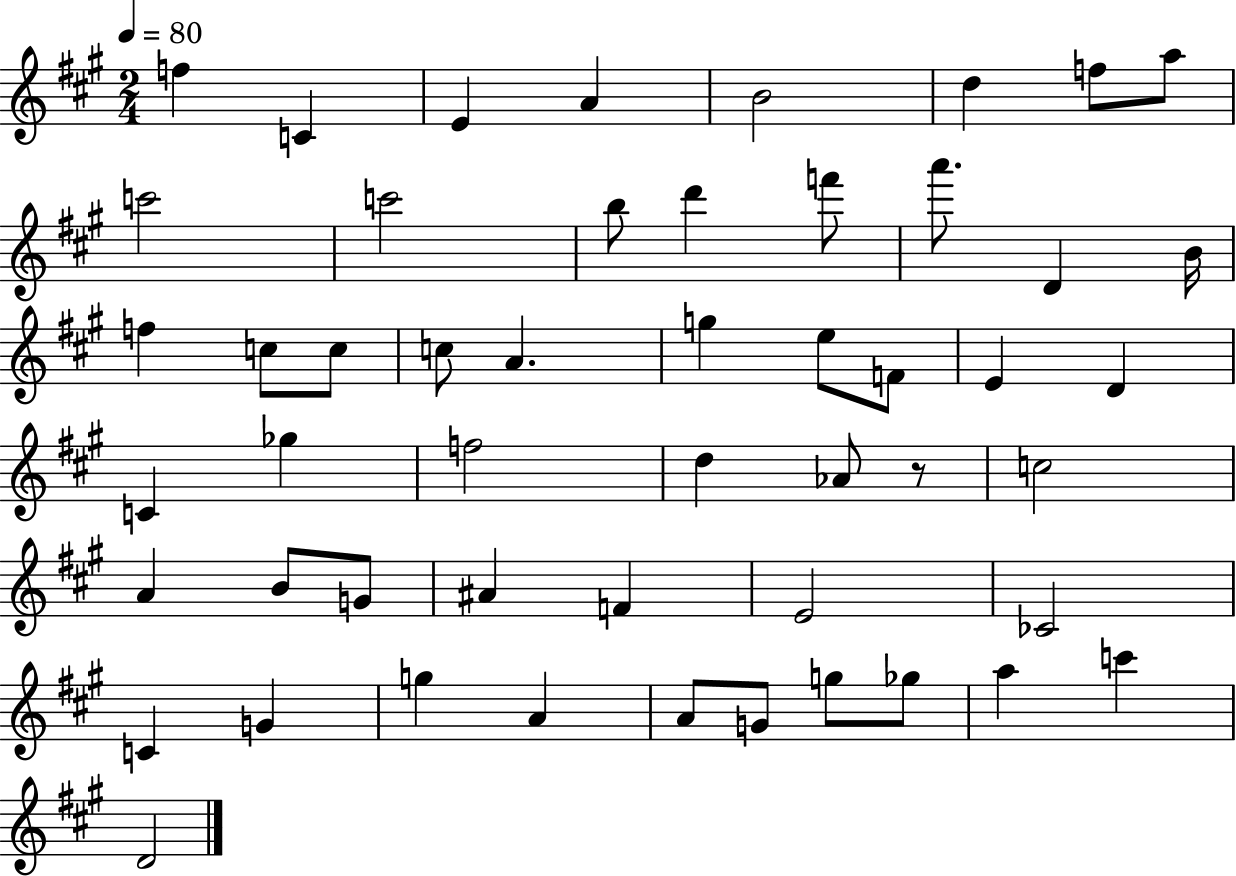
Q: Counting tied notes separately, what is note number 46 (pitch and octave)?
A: G5